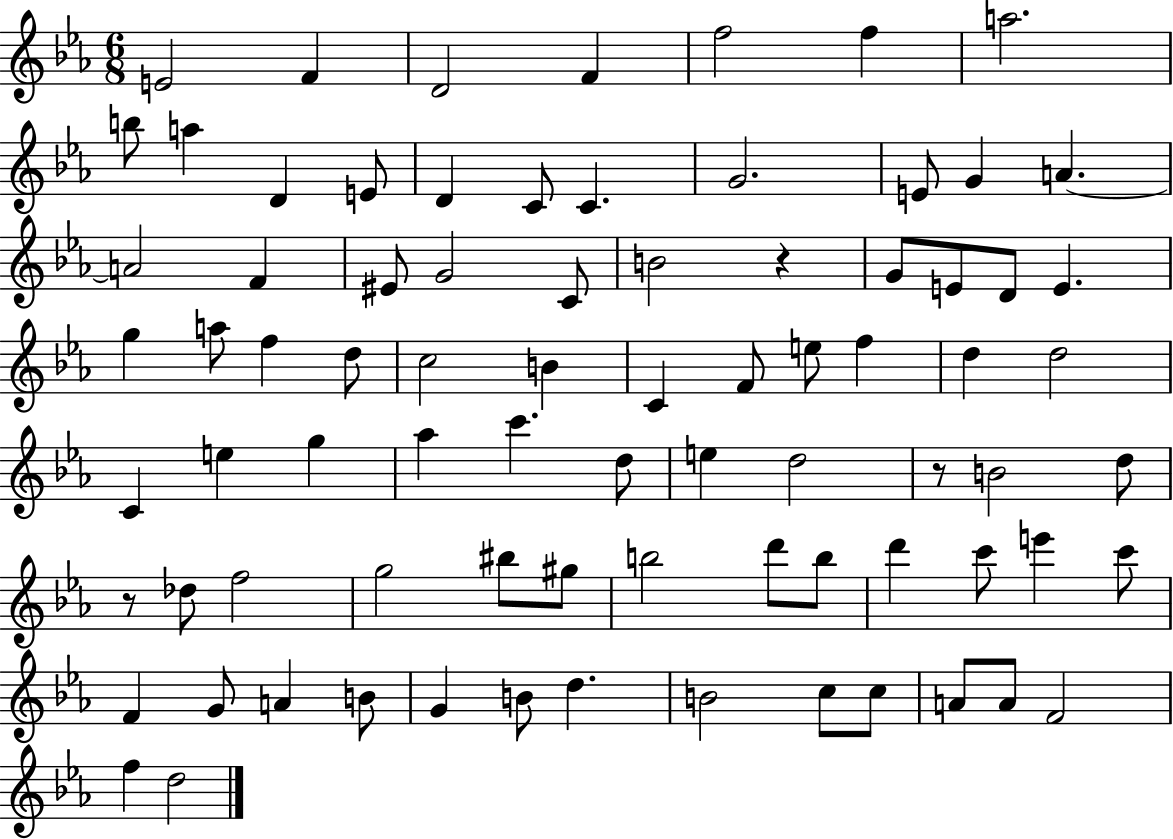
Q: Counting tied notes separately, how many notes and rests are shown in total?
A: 80